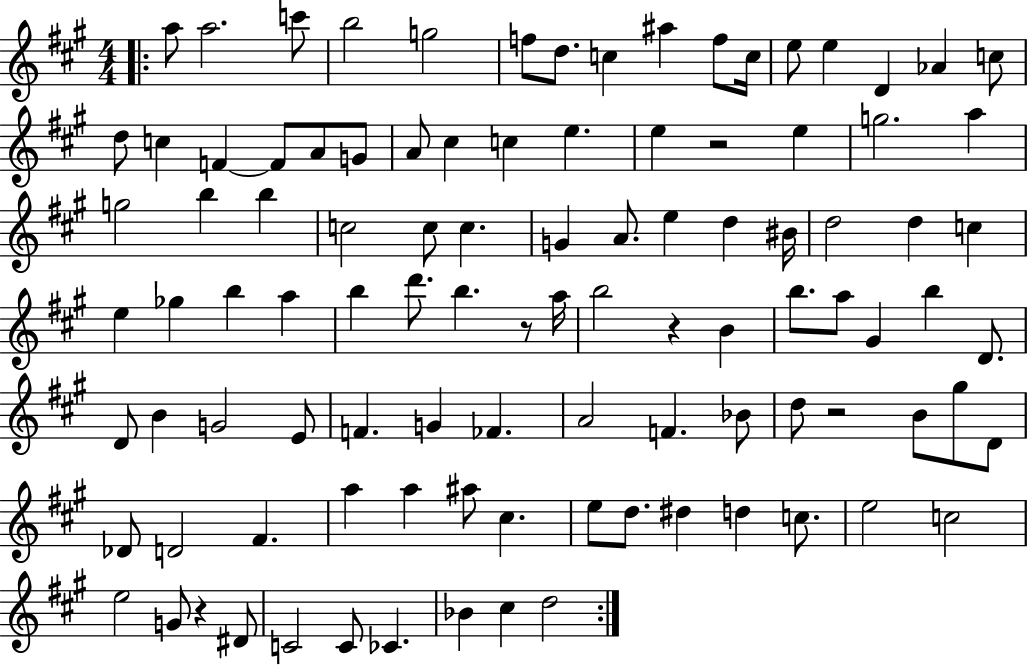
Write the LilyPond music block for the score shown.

{
  \clef treble
  \numericTimeSignature
  \time 4/4
  \key a \major
  \repeat volta 2 { \bar ".|:" a''8 a''2. c'''8 | b''2 g''2 | f''8 d''8. c''4 ais''4 f''8 c''16 | e''8 e''4 d'4 aes'4 c''8 | \break d''8 c''4 f'4~ f'8 a'8 g'8 | a'8 cis''4 c''4 e''4. | e''4 r2 e''4 | g''2. a''4 | \break g''2 b''4 b''4 | c''2 c''8 c''4. | g'4 a'8. e''4 d''4 bis'16 | d''2 d''4 c''4 | \break e''4 ges''4 b''4 a''4 | b''4 d'''8. b''4. r8 a''16 | b''2 r4 b'4 | b''8. a''8 gis'4 b''4 d'8. | \break d'8 b'4 g'2 e'8 | f'4. g'4 fes'4. | a'2 f'4. bes'8 | d''8 r2 b'8 gis''8 d'8 | \break des'8 d'2 fis'4. | a''4 a''4 ais''8 cis''4. | e''8 d''8. dis''4 d''4 c''8. | e''2 c''2 | \break e''2 g'8 r4 dis'8 | c'2 c'8 ces'4. | bes'4 cis''4 d''2 | }
}